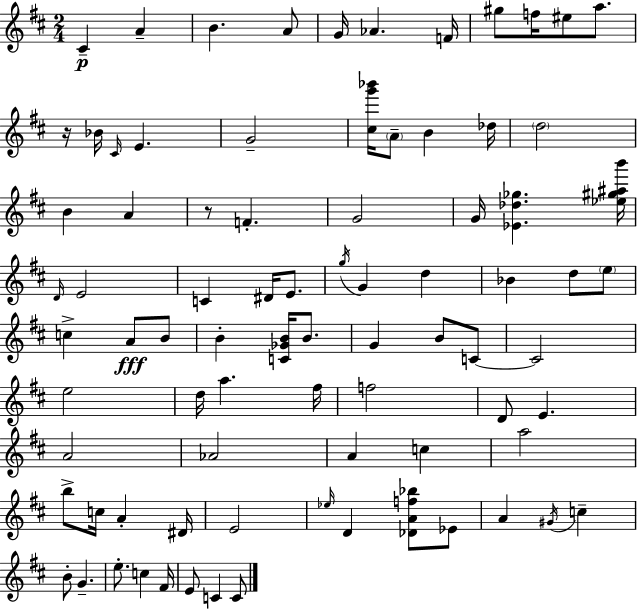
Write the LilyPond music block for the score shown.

{
  \clef treble
  \numericTimeSignature
  \time 2/4
  \key d \major
  cis'4--\p a'4-- | b'4. a'8 | g'16 aes'4. f'16 | gis''8 f''16 eis''8 a''8. | \break r16 bes'16 \grace { cis'16 } e'4. | g'2-- | <cis'' g''' bes'''>16 \parenthesize a'8-- b'4 des''16 | \parenthesize d''2 | \break b'4 a'4 | r8 f'4.-. | g'2 | g'16 <ees' des'' ges''>4. <ees'' gis'' ais'' b'''>16 | \break \grace { d'16 } e'2 | c'4 dis'16 e'8. | \acciaccatura { g''16 } g'4 d''4 | bes'4 d''8 \parenthesize e''8 | \break c''4-> a'8\fff b'8 | b'4-. <c' ges' b'>16 b'8. | g'4 b'8 c'8~ | c'2 | \break e''2 | d''16 a''4. fis''16 | f''2 | d'8 e'4. | \break a'2 | aes'2 | a'4 c''4 | a''2 | \break b''8-> c''16 a'4-. dis'16 | e'2 | \grace { ees''16 } d'4 <des' a' f'' bes''>8 ees'8 | a'4 \acciaccatura { gis'16 } c''4-- | \break b'8-. g'4.-- | e''8.-. c''4 fis'16 | e'8 c'4 c'8 | \bar "|."
}